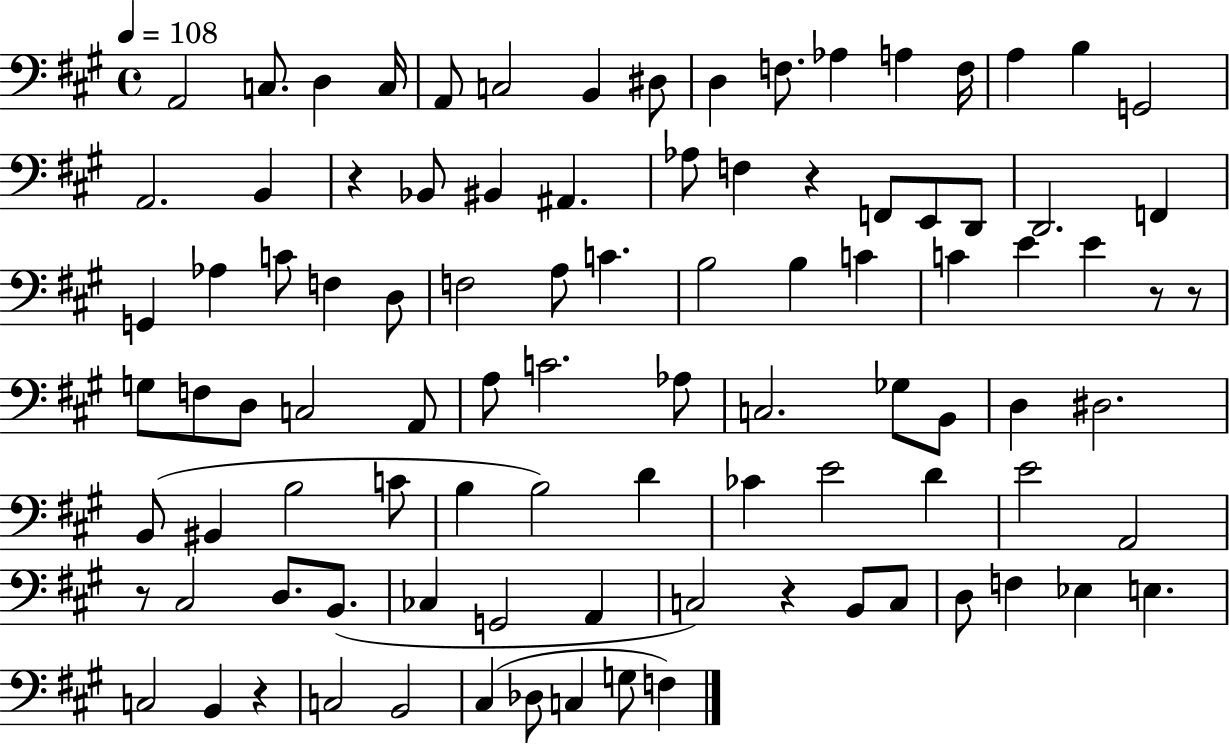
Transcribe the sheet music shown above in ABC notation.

X:1
T:
M:C
L:1/8
Q:1/4=108
K:A clef=bass
A,,4 =C,3/2 D,2 =C,/2 | A,, =C,4 B,,2 ^D, | D,2 =F,3/2 _A,2 =A,2 =F,/2 | A,2 B,2 =G,,4 |
A,,6 B,,2 | z2 _B,, ^B,,2 ^A,,3 | _A, =F,2 z2 =F,, E,, D,, | D,,6 =F,,2 |
=G,,2 _A,2 =C =F,2 D, | =F,4 A, =C3 | B,4 B,2 =C2 | =C2 E2 E2 z z |
=G, =F, D, =C,4 A,, | A, =C6 _A, | =C,6 _G, B,, | D,2 ^D,6 |
(B,, ^B,,2 =B,4 =C | B,2 B,4) D2 | _C2 E4 D2 | E4 A,,4 |
z C,4 D,3/2 (B,,3/2 | _C,2 =G,,4 A,,2 | =C,4) z2 B,, =C, | D, =F,2 _E,2 =E,3 |
=C,4 B,,2 z2 | =C,4 B,,4 | (C,2 _D, =C,2 =G, =F,2) |]